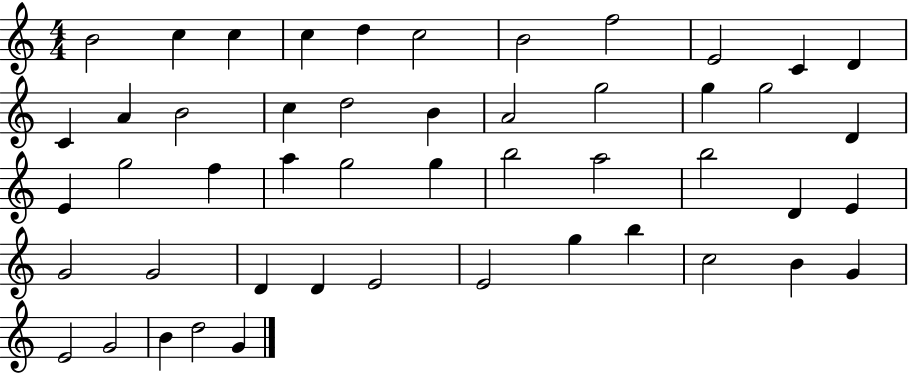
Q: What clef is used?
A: treble